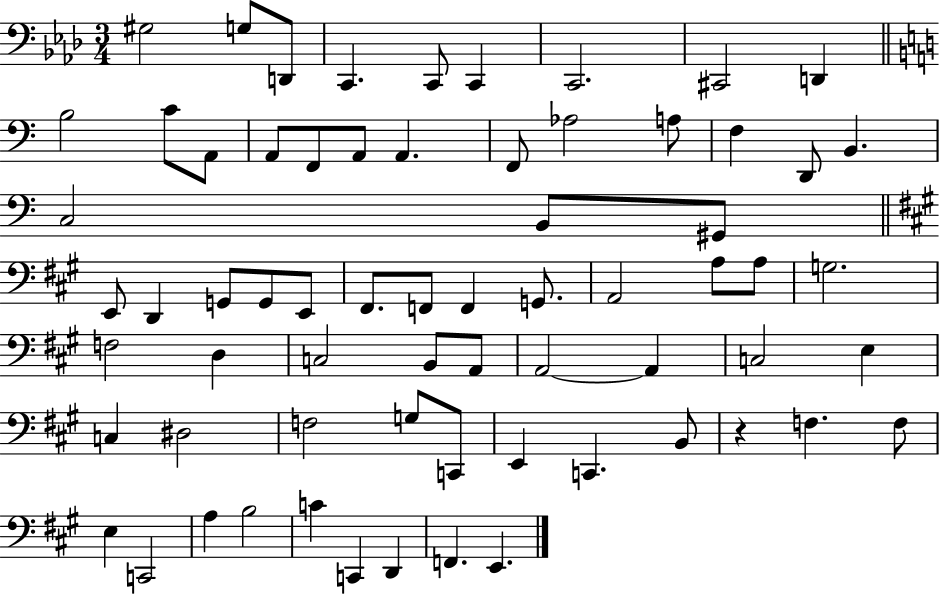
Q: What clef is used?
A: bass